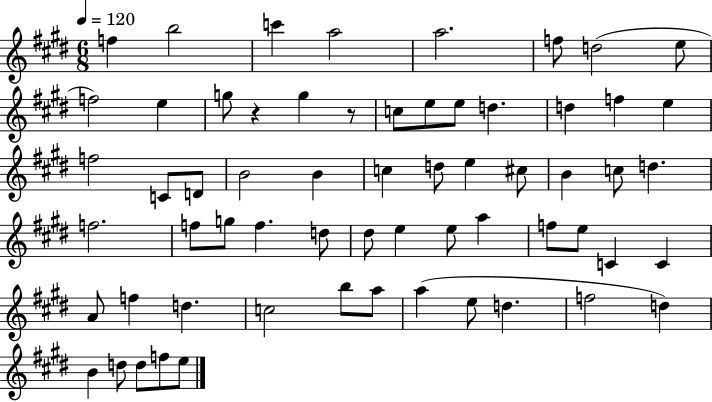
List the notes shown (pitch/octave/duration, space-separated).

F5/q B5/h C6/q A5/h A5/h. F5/e D5/h E5/e F5/h E5/q G5/e R/q G5/q R/e C5/e E5/e E5/e D5/q. D5/q F5/q E5/q F5/h C4/e D4/e B4/h B4/q C5/q D5/e E5/q C#5/e B4/q C5/e D5/q. F5/h. F5/e G5/e F5/q. D5/e D#5/e E5/q E5/e A5/q F5/e E5/e C4/q C4/q A4/e F5/q D5/q. C5/h B5/e A5/e A5/q E5/e D5/q. F5/h D5/q B4/q D5/e D5/e F5/e E5/e